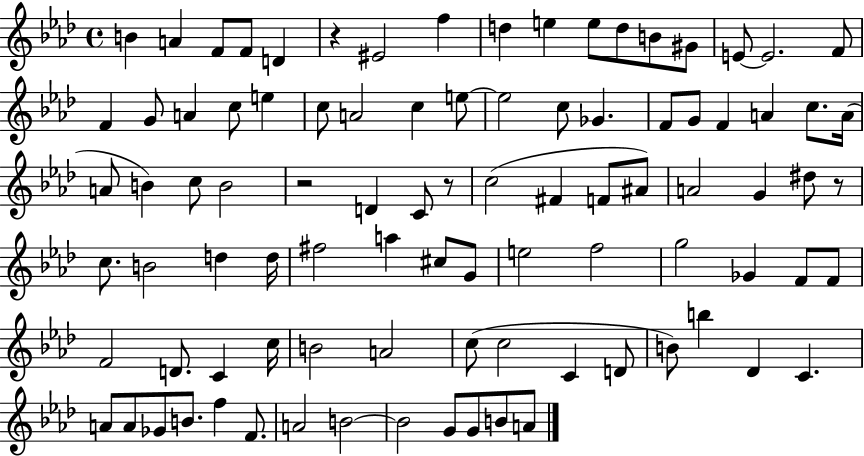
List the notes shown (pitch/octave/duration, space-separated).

B4/q A4/q F4/e F4/e D4/q R/q E#4/h F5/q D5/q E5/q E5/e D5/e B4/e G#4/e E4/e E4/h. F4/e F4/q G4/e A4/q C5/e E5/q C5/e A4/h C5/q E5/e E5/h C5/e Gb4/q. F4/e G4/e F4/q A4/q C5/e. A4/s A4/e B4/q C5/e B4/h R/h D4/q C4/e R/e C5/h F#4/q F4/e A#4/e A4/h G4/q D#5/e R/e C5/e. B4/h D5/q D5/s F#5/h A5/q C#5/e G4/e E5/h F5/h G5/h Gb4/q F4/e F4/e F4/h D4/e. C4/q C5/s B4/h A4/h C5/e C5/h C4/q D4/e B4/e B5/q Db4/q C4/q. A4/e A4/e Gb4/e B4/e. F5/q F4/e. A4/h B4/h B4/h G4/e G4/e B4/e A4/e